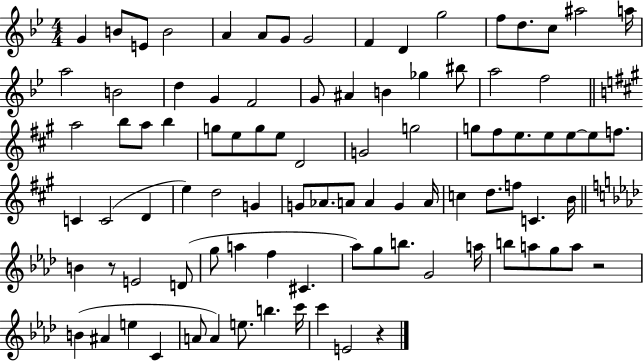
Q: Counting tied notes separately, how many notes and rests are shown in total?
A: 93